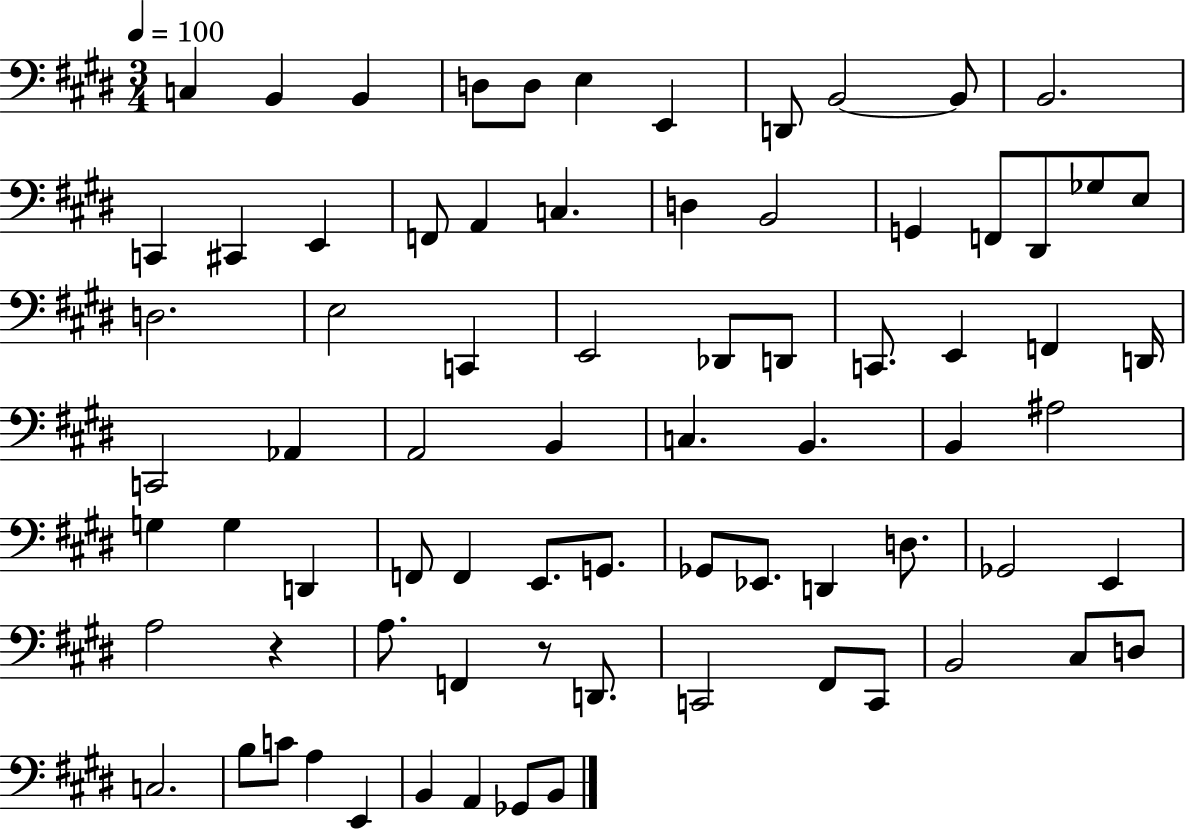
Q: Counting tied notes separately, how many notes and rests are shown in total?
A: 76